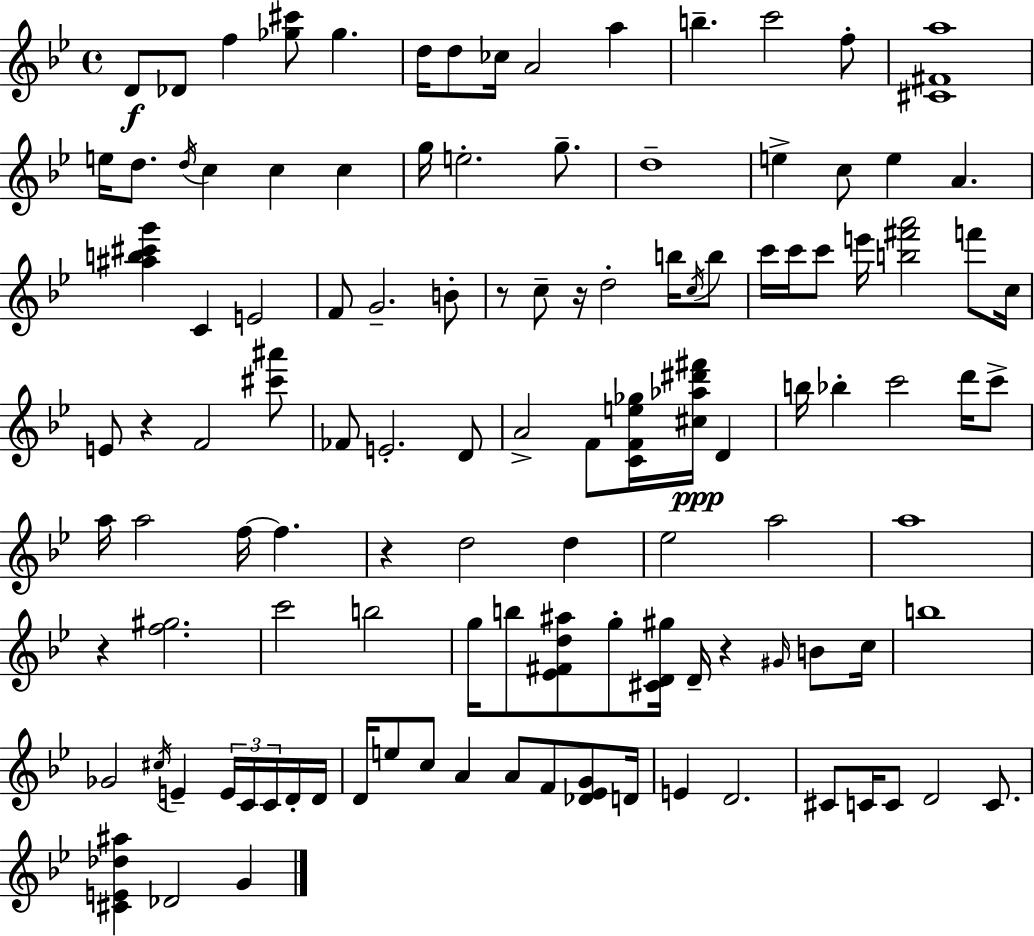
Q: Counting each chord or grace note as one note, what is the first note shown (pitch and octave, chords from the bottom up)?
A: D4